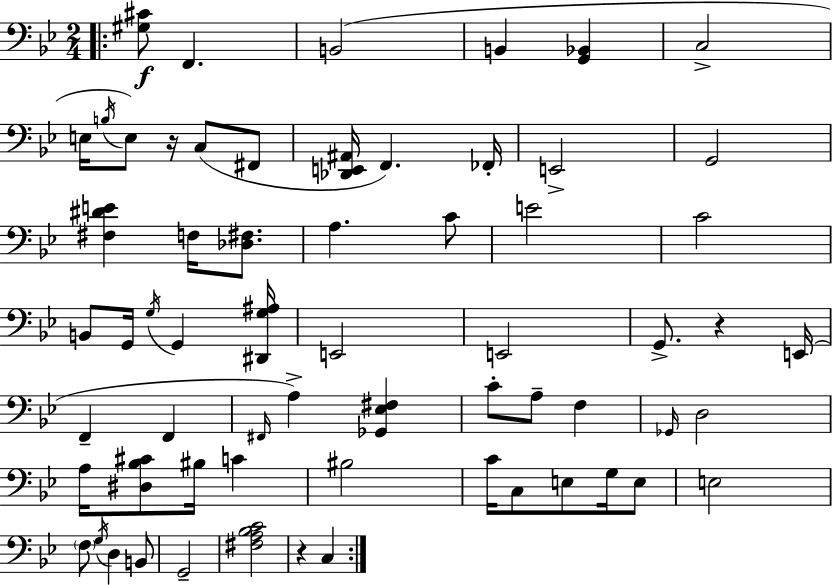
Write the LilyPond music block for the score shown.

{
  \clef bass
  \numericTimeSignature
  \time 2/4
  \key g \minor
  \repeat volta 2 { \bar ".|:" <gis cis'>8\f f,4. | b,2( | b,4 <g, bes,>4 | c2-> | \break e16 \acciaccatura { b16 }) e8 r16 c8( fis,8 | <des, e, ais,>16 f,4.) fes,16-. | e,2-> | g,2 | \break <fis dis' e'>4 f16 <des fis>8. | a4. c'8 | e'2 | c'2 | \break b,8 g,16 \acciaccatura { g16 } g,4 <dis, g ais>16 | e,2 | e,2 | g,8.-> r4 e,16( | \break f,4-- f,4 | \grace { fis,16 }) a4-> <ges, ees fis>4 | c'8-. a8-- f4 | \grace { ges,16 } d2 | \break a16 <dis bes cis'>8 bis16 c'4 | bis2 | c'16 c8 e8 g16 e8 | e2 | \break \parenthesize f8 \acciaccatura { g16 } d4 b,8 | g,2-- | <fis a bes c'>2 | r4 c4 | \break }
}